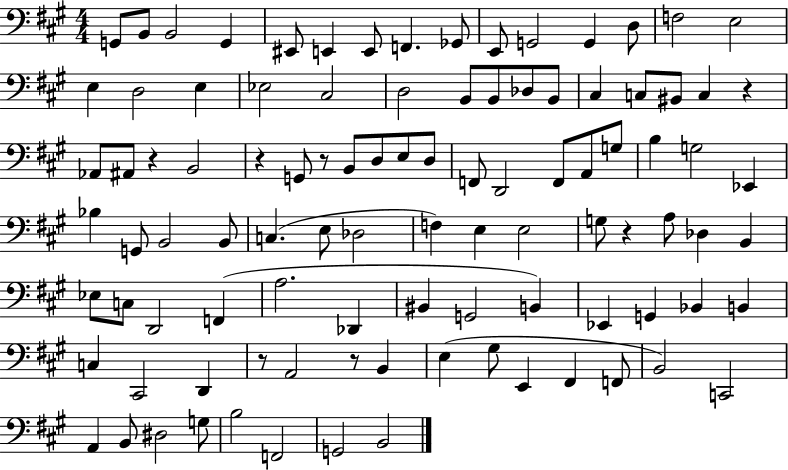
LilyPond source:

{
  \clef bass
  \numericTimeSignature
  \time 4/4
  \key a \major
  g,8 b,8 b,2 g,4 | eis,8 e,4 e,8 f,4. ges,8 | e,8 g,2 g,4 d8 | f2 e2 | \break e4 d2 e4 | ees2 cis2 | d2 b,8 b,8 des8 b,8 | cis4 c8 bis,8 c4 r4 | \break aes,8 ais,8 r4 b,2 | r4 g,8 r8 b,8 d8 e8 d8 | f,8 d,2 f,8 a,8 g8 | b4 g2 ees,4 | \break bes4 g,8 b,2 b,8 | c4.( e8 des2 | f4) e4 e2 | g8 r4 a8 des4 b,4 | \break ees8 c8 d,2 f,4( | a2. des,4 | bis,4 g,2 b,4) | ees,4 g,4 bes,4 b,4 | \break c4 cis,2 d,4 | r8 a,2 r8 b,4 | e4( gis8 e,4 fis,4 f,8 | b,2) c,2 | \break a,4 b,8 dis2 g8 | b2 f,2 | g,2 b,2 | \bar "|."
}